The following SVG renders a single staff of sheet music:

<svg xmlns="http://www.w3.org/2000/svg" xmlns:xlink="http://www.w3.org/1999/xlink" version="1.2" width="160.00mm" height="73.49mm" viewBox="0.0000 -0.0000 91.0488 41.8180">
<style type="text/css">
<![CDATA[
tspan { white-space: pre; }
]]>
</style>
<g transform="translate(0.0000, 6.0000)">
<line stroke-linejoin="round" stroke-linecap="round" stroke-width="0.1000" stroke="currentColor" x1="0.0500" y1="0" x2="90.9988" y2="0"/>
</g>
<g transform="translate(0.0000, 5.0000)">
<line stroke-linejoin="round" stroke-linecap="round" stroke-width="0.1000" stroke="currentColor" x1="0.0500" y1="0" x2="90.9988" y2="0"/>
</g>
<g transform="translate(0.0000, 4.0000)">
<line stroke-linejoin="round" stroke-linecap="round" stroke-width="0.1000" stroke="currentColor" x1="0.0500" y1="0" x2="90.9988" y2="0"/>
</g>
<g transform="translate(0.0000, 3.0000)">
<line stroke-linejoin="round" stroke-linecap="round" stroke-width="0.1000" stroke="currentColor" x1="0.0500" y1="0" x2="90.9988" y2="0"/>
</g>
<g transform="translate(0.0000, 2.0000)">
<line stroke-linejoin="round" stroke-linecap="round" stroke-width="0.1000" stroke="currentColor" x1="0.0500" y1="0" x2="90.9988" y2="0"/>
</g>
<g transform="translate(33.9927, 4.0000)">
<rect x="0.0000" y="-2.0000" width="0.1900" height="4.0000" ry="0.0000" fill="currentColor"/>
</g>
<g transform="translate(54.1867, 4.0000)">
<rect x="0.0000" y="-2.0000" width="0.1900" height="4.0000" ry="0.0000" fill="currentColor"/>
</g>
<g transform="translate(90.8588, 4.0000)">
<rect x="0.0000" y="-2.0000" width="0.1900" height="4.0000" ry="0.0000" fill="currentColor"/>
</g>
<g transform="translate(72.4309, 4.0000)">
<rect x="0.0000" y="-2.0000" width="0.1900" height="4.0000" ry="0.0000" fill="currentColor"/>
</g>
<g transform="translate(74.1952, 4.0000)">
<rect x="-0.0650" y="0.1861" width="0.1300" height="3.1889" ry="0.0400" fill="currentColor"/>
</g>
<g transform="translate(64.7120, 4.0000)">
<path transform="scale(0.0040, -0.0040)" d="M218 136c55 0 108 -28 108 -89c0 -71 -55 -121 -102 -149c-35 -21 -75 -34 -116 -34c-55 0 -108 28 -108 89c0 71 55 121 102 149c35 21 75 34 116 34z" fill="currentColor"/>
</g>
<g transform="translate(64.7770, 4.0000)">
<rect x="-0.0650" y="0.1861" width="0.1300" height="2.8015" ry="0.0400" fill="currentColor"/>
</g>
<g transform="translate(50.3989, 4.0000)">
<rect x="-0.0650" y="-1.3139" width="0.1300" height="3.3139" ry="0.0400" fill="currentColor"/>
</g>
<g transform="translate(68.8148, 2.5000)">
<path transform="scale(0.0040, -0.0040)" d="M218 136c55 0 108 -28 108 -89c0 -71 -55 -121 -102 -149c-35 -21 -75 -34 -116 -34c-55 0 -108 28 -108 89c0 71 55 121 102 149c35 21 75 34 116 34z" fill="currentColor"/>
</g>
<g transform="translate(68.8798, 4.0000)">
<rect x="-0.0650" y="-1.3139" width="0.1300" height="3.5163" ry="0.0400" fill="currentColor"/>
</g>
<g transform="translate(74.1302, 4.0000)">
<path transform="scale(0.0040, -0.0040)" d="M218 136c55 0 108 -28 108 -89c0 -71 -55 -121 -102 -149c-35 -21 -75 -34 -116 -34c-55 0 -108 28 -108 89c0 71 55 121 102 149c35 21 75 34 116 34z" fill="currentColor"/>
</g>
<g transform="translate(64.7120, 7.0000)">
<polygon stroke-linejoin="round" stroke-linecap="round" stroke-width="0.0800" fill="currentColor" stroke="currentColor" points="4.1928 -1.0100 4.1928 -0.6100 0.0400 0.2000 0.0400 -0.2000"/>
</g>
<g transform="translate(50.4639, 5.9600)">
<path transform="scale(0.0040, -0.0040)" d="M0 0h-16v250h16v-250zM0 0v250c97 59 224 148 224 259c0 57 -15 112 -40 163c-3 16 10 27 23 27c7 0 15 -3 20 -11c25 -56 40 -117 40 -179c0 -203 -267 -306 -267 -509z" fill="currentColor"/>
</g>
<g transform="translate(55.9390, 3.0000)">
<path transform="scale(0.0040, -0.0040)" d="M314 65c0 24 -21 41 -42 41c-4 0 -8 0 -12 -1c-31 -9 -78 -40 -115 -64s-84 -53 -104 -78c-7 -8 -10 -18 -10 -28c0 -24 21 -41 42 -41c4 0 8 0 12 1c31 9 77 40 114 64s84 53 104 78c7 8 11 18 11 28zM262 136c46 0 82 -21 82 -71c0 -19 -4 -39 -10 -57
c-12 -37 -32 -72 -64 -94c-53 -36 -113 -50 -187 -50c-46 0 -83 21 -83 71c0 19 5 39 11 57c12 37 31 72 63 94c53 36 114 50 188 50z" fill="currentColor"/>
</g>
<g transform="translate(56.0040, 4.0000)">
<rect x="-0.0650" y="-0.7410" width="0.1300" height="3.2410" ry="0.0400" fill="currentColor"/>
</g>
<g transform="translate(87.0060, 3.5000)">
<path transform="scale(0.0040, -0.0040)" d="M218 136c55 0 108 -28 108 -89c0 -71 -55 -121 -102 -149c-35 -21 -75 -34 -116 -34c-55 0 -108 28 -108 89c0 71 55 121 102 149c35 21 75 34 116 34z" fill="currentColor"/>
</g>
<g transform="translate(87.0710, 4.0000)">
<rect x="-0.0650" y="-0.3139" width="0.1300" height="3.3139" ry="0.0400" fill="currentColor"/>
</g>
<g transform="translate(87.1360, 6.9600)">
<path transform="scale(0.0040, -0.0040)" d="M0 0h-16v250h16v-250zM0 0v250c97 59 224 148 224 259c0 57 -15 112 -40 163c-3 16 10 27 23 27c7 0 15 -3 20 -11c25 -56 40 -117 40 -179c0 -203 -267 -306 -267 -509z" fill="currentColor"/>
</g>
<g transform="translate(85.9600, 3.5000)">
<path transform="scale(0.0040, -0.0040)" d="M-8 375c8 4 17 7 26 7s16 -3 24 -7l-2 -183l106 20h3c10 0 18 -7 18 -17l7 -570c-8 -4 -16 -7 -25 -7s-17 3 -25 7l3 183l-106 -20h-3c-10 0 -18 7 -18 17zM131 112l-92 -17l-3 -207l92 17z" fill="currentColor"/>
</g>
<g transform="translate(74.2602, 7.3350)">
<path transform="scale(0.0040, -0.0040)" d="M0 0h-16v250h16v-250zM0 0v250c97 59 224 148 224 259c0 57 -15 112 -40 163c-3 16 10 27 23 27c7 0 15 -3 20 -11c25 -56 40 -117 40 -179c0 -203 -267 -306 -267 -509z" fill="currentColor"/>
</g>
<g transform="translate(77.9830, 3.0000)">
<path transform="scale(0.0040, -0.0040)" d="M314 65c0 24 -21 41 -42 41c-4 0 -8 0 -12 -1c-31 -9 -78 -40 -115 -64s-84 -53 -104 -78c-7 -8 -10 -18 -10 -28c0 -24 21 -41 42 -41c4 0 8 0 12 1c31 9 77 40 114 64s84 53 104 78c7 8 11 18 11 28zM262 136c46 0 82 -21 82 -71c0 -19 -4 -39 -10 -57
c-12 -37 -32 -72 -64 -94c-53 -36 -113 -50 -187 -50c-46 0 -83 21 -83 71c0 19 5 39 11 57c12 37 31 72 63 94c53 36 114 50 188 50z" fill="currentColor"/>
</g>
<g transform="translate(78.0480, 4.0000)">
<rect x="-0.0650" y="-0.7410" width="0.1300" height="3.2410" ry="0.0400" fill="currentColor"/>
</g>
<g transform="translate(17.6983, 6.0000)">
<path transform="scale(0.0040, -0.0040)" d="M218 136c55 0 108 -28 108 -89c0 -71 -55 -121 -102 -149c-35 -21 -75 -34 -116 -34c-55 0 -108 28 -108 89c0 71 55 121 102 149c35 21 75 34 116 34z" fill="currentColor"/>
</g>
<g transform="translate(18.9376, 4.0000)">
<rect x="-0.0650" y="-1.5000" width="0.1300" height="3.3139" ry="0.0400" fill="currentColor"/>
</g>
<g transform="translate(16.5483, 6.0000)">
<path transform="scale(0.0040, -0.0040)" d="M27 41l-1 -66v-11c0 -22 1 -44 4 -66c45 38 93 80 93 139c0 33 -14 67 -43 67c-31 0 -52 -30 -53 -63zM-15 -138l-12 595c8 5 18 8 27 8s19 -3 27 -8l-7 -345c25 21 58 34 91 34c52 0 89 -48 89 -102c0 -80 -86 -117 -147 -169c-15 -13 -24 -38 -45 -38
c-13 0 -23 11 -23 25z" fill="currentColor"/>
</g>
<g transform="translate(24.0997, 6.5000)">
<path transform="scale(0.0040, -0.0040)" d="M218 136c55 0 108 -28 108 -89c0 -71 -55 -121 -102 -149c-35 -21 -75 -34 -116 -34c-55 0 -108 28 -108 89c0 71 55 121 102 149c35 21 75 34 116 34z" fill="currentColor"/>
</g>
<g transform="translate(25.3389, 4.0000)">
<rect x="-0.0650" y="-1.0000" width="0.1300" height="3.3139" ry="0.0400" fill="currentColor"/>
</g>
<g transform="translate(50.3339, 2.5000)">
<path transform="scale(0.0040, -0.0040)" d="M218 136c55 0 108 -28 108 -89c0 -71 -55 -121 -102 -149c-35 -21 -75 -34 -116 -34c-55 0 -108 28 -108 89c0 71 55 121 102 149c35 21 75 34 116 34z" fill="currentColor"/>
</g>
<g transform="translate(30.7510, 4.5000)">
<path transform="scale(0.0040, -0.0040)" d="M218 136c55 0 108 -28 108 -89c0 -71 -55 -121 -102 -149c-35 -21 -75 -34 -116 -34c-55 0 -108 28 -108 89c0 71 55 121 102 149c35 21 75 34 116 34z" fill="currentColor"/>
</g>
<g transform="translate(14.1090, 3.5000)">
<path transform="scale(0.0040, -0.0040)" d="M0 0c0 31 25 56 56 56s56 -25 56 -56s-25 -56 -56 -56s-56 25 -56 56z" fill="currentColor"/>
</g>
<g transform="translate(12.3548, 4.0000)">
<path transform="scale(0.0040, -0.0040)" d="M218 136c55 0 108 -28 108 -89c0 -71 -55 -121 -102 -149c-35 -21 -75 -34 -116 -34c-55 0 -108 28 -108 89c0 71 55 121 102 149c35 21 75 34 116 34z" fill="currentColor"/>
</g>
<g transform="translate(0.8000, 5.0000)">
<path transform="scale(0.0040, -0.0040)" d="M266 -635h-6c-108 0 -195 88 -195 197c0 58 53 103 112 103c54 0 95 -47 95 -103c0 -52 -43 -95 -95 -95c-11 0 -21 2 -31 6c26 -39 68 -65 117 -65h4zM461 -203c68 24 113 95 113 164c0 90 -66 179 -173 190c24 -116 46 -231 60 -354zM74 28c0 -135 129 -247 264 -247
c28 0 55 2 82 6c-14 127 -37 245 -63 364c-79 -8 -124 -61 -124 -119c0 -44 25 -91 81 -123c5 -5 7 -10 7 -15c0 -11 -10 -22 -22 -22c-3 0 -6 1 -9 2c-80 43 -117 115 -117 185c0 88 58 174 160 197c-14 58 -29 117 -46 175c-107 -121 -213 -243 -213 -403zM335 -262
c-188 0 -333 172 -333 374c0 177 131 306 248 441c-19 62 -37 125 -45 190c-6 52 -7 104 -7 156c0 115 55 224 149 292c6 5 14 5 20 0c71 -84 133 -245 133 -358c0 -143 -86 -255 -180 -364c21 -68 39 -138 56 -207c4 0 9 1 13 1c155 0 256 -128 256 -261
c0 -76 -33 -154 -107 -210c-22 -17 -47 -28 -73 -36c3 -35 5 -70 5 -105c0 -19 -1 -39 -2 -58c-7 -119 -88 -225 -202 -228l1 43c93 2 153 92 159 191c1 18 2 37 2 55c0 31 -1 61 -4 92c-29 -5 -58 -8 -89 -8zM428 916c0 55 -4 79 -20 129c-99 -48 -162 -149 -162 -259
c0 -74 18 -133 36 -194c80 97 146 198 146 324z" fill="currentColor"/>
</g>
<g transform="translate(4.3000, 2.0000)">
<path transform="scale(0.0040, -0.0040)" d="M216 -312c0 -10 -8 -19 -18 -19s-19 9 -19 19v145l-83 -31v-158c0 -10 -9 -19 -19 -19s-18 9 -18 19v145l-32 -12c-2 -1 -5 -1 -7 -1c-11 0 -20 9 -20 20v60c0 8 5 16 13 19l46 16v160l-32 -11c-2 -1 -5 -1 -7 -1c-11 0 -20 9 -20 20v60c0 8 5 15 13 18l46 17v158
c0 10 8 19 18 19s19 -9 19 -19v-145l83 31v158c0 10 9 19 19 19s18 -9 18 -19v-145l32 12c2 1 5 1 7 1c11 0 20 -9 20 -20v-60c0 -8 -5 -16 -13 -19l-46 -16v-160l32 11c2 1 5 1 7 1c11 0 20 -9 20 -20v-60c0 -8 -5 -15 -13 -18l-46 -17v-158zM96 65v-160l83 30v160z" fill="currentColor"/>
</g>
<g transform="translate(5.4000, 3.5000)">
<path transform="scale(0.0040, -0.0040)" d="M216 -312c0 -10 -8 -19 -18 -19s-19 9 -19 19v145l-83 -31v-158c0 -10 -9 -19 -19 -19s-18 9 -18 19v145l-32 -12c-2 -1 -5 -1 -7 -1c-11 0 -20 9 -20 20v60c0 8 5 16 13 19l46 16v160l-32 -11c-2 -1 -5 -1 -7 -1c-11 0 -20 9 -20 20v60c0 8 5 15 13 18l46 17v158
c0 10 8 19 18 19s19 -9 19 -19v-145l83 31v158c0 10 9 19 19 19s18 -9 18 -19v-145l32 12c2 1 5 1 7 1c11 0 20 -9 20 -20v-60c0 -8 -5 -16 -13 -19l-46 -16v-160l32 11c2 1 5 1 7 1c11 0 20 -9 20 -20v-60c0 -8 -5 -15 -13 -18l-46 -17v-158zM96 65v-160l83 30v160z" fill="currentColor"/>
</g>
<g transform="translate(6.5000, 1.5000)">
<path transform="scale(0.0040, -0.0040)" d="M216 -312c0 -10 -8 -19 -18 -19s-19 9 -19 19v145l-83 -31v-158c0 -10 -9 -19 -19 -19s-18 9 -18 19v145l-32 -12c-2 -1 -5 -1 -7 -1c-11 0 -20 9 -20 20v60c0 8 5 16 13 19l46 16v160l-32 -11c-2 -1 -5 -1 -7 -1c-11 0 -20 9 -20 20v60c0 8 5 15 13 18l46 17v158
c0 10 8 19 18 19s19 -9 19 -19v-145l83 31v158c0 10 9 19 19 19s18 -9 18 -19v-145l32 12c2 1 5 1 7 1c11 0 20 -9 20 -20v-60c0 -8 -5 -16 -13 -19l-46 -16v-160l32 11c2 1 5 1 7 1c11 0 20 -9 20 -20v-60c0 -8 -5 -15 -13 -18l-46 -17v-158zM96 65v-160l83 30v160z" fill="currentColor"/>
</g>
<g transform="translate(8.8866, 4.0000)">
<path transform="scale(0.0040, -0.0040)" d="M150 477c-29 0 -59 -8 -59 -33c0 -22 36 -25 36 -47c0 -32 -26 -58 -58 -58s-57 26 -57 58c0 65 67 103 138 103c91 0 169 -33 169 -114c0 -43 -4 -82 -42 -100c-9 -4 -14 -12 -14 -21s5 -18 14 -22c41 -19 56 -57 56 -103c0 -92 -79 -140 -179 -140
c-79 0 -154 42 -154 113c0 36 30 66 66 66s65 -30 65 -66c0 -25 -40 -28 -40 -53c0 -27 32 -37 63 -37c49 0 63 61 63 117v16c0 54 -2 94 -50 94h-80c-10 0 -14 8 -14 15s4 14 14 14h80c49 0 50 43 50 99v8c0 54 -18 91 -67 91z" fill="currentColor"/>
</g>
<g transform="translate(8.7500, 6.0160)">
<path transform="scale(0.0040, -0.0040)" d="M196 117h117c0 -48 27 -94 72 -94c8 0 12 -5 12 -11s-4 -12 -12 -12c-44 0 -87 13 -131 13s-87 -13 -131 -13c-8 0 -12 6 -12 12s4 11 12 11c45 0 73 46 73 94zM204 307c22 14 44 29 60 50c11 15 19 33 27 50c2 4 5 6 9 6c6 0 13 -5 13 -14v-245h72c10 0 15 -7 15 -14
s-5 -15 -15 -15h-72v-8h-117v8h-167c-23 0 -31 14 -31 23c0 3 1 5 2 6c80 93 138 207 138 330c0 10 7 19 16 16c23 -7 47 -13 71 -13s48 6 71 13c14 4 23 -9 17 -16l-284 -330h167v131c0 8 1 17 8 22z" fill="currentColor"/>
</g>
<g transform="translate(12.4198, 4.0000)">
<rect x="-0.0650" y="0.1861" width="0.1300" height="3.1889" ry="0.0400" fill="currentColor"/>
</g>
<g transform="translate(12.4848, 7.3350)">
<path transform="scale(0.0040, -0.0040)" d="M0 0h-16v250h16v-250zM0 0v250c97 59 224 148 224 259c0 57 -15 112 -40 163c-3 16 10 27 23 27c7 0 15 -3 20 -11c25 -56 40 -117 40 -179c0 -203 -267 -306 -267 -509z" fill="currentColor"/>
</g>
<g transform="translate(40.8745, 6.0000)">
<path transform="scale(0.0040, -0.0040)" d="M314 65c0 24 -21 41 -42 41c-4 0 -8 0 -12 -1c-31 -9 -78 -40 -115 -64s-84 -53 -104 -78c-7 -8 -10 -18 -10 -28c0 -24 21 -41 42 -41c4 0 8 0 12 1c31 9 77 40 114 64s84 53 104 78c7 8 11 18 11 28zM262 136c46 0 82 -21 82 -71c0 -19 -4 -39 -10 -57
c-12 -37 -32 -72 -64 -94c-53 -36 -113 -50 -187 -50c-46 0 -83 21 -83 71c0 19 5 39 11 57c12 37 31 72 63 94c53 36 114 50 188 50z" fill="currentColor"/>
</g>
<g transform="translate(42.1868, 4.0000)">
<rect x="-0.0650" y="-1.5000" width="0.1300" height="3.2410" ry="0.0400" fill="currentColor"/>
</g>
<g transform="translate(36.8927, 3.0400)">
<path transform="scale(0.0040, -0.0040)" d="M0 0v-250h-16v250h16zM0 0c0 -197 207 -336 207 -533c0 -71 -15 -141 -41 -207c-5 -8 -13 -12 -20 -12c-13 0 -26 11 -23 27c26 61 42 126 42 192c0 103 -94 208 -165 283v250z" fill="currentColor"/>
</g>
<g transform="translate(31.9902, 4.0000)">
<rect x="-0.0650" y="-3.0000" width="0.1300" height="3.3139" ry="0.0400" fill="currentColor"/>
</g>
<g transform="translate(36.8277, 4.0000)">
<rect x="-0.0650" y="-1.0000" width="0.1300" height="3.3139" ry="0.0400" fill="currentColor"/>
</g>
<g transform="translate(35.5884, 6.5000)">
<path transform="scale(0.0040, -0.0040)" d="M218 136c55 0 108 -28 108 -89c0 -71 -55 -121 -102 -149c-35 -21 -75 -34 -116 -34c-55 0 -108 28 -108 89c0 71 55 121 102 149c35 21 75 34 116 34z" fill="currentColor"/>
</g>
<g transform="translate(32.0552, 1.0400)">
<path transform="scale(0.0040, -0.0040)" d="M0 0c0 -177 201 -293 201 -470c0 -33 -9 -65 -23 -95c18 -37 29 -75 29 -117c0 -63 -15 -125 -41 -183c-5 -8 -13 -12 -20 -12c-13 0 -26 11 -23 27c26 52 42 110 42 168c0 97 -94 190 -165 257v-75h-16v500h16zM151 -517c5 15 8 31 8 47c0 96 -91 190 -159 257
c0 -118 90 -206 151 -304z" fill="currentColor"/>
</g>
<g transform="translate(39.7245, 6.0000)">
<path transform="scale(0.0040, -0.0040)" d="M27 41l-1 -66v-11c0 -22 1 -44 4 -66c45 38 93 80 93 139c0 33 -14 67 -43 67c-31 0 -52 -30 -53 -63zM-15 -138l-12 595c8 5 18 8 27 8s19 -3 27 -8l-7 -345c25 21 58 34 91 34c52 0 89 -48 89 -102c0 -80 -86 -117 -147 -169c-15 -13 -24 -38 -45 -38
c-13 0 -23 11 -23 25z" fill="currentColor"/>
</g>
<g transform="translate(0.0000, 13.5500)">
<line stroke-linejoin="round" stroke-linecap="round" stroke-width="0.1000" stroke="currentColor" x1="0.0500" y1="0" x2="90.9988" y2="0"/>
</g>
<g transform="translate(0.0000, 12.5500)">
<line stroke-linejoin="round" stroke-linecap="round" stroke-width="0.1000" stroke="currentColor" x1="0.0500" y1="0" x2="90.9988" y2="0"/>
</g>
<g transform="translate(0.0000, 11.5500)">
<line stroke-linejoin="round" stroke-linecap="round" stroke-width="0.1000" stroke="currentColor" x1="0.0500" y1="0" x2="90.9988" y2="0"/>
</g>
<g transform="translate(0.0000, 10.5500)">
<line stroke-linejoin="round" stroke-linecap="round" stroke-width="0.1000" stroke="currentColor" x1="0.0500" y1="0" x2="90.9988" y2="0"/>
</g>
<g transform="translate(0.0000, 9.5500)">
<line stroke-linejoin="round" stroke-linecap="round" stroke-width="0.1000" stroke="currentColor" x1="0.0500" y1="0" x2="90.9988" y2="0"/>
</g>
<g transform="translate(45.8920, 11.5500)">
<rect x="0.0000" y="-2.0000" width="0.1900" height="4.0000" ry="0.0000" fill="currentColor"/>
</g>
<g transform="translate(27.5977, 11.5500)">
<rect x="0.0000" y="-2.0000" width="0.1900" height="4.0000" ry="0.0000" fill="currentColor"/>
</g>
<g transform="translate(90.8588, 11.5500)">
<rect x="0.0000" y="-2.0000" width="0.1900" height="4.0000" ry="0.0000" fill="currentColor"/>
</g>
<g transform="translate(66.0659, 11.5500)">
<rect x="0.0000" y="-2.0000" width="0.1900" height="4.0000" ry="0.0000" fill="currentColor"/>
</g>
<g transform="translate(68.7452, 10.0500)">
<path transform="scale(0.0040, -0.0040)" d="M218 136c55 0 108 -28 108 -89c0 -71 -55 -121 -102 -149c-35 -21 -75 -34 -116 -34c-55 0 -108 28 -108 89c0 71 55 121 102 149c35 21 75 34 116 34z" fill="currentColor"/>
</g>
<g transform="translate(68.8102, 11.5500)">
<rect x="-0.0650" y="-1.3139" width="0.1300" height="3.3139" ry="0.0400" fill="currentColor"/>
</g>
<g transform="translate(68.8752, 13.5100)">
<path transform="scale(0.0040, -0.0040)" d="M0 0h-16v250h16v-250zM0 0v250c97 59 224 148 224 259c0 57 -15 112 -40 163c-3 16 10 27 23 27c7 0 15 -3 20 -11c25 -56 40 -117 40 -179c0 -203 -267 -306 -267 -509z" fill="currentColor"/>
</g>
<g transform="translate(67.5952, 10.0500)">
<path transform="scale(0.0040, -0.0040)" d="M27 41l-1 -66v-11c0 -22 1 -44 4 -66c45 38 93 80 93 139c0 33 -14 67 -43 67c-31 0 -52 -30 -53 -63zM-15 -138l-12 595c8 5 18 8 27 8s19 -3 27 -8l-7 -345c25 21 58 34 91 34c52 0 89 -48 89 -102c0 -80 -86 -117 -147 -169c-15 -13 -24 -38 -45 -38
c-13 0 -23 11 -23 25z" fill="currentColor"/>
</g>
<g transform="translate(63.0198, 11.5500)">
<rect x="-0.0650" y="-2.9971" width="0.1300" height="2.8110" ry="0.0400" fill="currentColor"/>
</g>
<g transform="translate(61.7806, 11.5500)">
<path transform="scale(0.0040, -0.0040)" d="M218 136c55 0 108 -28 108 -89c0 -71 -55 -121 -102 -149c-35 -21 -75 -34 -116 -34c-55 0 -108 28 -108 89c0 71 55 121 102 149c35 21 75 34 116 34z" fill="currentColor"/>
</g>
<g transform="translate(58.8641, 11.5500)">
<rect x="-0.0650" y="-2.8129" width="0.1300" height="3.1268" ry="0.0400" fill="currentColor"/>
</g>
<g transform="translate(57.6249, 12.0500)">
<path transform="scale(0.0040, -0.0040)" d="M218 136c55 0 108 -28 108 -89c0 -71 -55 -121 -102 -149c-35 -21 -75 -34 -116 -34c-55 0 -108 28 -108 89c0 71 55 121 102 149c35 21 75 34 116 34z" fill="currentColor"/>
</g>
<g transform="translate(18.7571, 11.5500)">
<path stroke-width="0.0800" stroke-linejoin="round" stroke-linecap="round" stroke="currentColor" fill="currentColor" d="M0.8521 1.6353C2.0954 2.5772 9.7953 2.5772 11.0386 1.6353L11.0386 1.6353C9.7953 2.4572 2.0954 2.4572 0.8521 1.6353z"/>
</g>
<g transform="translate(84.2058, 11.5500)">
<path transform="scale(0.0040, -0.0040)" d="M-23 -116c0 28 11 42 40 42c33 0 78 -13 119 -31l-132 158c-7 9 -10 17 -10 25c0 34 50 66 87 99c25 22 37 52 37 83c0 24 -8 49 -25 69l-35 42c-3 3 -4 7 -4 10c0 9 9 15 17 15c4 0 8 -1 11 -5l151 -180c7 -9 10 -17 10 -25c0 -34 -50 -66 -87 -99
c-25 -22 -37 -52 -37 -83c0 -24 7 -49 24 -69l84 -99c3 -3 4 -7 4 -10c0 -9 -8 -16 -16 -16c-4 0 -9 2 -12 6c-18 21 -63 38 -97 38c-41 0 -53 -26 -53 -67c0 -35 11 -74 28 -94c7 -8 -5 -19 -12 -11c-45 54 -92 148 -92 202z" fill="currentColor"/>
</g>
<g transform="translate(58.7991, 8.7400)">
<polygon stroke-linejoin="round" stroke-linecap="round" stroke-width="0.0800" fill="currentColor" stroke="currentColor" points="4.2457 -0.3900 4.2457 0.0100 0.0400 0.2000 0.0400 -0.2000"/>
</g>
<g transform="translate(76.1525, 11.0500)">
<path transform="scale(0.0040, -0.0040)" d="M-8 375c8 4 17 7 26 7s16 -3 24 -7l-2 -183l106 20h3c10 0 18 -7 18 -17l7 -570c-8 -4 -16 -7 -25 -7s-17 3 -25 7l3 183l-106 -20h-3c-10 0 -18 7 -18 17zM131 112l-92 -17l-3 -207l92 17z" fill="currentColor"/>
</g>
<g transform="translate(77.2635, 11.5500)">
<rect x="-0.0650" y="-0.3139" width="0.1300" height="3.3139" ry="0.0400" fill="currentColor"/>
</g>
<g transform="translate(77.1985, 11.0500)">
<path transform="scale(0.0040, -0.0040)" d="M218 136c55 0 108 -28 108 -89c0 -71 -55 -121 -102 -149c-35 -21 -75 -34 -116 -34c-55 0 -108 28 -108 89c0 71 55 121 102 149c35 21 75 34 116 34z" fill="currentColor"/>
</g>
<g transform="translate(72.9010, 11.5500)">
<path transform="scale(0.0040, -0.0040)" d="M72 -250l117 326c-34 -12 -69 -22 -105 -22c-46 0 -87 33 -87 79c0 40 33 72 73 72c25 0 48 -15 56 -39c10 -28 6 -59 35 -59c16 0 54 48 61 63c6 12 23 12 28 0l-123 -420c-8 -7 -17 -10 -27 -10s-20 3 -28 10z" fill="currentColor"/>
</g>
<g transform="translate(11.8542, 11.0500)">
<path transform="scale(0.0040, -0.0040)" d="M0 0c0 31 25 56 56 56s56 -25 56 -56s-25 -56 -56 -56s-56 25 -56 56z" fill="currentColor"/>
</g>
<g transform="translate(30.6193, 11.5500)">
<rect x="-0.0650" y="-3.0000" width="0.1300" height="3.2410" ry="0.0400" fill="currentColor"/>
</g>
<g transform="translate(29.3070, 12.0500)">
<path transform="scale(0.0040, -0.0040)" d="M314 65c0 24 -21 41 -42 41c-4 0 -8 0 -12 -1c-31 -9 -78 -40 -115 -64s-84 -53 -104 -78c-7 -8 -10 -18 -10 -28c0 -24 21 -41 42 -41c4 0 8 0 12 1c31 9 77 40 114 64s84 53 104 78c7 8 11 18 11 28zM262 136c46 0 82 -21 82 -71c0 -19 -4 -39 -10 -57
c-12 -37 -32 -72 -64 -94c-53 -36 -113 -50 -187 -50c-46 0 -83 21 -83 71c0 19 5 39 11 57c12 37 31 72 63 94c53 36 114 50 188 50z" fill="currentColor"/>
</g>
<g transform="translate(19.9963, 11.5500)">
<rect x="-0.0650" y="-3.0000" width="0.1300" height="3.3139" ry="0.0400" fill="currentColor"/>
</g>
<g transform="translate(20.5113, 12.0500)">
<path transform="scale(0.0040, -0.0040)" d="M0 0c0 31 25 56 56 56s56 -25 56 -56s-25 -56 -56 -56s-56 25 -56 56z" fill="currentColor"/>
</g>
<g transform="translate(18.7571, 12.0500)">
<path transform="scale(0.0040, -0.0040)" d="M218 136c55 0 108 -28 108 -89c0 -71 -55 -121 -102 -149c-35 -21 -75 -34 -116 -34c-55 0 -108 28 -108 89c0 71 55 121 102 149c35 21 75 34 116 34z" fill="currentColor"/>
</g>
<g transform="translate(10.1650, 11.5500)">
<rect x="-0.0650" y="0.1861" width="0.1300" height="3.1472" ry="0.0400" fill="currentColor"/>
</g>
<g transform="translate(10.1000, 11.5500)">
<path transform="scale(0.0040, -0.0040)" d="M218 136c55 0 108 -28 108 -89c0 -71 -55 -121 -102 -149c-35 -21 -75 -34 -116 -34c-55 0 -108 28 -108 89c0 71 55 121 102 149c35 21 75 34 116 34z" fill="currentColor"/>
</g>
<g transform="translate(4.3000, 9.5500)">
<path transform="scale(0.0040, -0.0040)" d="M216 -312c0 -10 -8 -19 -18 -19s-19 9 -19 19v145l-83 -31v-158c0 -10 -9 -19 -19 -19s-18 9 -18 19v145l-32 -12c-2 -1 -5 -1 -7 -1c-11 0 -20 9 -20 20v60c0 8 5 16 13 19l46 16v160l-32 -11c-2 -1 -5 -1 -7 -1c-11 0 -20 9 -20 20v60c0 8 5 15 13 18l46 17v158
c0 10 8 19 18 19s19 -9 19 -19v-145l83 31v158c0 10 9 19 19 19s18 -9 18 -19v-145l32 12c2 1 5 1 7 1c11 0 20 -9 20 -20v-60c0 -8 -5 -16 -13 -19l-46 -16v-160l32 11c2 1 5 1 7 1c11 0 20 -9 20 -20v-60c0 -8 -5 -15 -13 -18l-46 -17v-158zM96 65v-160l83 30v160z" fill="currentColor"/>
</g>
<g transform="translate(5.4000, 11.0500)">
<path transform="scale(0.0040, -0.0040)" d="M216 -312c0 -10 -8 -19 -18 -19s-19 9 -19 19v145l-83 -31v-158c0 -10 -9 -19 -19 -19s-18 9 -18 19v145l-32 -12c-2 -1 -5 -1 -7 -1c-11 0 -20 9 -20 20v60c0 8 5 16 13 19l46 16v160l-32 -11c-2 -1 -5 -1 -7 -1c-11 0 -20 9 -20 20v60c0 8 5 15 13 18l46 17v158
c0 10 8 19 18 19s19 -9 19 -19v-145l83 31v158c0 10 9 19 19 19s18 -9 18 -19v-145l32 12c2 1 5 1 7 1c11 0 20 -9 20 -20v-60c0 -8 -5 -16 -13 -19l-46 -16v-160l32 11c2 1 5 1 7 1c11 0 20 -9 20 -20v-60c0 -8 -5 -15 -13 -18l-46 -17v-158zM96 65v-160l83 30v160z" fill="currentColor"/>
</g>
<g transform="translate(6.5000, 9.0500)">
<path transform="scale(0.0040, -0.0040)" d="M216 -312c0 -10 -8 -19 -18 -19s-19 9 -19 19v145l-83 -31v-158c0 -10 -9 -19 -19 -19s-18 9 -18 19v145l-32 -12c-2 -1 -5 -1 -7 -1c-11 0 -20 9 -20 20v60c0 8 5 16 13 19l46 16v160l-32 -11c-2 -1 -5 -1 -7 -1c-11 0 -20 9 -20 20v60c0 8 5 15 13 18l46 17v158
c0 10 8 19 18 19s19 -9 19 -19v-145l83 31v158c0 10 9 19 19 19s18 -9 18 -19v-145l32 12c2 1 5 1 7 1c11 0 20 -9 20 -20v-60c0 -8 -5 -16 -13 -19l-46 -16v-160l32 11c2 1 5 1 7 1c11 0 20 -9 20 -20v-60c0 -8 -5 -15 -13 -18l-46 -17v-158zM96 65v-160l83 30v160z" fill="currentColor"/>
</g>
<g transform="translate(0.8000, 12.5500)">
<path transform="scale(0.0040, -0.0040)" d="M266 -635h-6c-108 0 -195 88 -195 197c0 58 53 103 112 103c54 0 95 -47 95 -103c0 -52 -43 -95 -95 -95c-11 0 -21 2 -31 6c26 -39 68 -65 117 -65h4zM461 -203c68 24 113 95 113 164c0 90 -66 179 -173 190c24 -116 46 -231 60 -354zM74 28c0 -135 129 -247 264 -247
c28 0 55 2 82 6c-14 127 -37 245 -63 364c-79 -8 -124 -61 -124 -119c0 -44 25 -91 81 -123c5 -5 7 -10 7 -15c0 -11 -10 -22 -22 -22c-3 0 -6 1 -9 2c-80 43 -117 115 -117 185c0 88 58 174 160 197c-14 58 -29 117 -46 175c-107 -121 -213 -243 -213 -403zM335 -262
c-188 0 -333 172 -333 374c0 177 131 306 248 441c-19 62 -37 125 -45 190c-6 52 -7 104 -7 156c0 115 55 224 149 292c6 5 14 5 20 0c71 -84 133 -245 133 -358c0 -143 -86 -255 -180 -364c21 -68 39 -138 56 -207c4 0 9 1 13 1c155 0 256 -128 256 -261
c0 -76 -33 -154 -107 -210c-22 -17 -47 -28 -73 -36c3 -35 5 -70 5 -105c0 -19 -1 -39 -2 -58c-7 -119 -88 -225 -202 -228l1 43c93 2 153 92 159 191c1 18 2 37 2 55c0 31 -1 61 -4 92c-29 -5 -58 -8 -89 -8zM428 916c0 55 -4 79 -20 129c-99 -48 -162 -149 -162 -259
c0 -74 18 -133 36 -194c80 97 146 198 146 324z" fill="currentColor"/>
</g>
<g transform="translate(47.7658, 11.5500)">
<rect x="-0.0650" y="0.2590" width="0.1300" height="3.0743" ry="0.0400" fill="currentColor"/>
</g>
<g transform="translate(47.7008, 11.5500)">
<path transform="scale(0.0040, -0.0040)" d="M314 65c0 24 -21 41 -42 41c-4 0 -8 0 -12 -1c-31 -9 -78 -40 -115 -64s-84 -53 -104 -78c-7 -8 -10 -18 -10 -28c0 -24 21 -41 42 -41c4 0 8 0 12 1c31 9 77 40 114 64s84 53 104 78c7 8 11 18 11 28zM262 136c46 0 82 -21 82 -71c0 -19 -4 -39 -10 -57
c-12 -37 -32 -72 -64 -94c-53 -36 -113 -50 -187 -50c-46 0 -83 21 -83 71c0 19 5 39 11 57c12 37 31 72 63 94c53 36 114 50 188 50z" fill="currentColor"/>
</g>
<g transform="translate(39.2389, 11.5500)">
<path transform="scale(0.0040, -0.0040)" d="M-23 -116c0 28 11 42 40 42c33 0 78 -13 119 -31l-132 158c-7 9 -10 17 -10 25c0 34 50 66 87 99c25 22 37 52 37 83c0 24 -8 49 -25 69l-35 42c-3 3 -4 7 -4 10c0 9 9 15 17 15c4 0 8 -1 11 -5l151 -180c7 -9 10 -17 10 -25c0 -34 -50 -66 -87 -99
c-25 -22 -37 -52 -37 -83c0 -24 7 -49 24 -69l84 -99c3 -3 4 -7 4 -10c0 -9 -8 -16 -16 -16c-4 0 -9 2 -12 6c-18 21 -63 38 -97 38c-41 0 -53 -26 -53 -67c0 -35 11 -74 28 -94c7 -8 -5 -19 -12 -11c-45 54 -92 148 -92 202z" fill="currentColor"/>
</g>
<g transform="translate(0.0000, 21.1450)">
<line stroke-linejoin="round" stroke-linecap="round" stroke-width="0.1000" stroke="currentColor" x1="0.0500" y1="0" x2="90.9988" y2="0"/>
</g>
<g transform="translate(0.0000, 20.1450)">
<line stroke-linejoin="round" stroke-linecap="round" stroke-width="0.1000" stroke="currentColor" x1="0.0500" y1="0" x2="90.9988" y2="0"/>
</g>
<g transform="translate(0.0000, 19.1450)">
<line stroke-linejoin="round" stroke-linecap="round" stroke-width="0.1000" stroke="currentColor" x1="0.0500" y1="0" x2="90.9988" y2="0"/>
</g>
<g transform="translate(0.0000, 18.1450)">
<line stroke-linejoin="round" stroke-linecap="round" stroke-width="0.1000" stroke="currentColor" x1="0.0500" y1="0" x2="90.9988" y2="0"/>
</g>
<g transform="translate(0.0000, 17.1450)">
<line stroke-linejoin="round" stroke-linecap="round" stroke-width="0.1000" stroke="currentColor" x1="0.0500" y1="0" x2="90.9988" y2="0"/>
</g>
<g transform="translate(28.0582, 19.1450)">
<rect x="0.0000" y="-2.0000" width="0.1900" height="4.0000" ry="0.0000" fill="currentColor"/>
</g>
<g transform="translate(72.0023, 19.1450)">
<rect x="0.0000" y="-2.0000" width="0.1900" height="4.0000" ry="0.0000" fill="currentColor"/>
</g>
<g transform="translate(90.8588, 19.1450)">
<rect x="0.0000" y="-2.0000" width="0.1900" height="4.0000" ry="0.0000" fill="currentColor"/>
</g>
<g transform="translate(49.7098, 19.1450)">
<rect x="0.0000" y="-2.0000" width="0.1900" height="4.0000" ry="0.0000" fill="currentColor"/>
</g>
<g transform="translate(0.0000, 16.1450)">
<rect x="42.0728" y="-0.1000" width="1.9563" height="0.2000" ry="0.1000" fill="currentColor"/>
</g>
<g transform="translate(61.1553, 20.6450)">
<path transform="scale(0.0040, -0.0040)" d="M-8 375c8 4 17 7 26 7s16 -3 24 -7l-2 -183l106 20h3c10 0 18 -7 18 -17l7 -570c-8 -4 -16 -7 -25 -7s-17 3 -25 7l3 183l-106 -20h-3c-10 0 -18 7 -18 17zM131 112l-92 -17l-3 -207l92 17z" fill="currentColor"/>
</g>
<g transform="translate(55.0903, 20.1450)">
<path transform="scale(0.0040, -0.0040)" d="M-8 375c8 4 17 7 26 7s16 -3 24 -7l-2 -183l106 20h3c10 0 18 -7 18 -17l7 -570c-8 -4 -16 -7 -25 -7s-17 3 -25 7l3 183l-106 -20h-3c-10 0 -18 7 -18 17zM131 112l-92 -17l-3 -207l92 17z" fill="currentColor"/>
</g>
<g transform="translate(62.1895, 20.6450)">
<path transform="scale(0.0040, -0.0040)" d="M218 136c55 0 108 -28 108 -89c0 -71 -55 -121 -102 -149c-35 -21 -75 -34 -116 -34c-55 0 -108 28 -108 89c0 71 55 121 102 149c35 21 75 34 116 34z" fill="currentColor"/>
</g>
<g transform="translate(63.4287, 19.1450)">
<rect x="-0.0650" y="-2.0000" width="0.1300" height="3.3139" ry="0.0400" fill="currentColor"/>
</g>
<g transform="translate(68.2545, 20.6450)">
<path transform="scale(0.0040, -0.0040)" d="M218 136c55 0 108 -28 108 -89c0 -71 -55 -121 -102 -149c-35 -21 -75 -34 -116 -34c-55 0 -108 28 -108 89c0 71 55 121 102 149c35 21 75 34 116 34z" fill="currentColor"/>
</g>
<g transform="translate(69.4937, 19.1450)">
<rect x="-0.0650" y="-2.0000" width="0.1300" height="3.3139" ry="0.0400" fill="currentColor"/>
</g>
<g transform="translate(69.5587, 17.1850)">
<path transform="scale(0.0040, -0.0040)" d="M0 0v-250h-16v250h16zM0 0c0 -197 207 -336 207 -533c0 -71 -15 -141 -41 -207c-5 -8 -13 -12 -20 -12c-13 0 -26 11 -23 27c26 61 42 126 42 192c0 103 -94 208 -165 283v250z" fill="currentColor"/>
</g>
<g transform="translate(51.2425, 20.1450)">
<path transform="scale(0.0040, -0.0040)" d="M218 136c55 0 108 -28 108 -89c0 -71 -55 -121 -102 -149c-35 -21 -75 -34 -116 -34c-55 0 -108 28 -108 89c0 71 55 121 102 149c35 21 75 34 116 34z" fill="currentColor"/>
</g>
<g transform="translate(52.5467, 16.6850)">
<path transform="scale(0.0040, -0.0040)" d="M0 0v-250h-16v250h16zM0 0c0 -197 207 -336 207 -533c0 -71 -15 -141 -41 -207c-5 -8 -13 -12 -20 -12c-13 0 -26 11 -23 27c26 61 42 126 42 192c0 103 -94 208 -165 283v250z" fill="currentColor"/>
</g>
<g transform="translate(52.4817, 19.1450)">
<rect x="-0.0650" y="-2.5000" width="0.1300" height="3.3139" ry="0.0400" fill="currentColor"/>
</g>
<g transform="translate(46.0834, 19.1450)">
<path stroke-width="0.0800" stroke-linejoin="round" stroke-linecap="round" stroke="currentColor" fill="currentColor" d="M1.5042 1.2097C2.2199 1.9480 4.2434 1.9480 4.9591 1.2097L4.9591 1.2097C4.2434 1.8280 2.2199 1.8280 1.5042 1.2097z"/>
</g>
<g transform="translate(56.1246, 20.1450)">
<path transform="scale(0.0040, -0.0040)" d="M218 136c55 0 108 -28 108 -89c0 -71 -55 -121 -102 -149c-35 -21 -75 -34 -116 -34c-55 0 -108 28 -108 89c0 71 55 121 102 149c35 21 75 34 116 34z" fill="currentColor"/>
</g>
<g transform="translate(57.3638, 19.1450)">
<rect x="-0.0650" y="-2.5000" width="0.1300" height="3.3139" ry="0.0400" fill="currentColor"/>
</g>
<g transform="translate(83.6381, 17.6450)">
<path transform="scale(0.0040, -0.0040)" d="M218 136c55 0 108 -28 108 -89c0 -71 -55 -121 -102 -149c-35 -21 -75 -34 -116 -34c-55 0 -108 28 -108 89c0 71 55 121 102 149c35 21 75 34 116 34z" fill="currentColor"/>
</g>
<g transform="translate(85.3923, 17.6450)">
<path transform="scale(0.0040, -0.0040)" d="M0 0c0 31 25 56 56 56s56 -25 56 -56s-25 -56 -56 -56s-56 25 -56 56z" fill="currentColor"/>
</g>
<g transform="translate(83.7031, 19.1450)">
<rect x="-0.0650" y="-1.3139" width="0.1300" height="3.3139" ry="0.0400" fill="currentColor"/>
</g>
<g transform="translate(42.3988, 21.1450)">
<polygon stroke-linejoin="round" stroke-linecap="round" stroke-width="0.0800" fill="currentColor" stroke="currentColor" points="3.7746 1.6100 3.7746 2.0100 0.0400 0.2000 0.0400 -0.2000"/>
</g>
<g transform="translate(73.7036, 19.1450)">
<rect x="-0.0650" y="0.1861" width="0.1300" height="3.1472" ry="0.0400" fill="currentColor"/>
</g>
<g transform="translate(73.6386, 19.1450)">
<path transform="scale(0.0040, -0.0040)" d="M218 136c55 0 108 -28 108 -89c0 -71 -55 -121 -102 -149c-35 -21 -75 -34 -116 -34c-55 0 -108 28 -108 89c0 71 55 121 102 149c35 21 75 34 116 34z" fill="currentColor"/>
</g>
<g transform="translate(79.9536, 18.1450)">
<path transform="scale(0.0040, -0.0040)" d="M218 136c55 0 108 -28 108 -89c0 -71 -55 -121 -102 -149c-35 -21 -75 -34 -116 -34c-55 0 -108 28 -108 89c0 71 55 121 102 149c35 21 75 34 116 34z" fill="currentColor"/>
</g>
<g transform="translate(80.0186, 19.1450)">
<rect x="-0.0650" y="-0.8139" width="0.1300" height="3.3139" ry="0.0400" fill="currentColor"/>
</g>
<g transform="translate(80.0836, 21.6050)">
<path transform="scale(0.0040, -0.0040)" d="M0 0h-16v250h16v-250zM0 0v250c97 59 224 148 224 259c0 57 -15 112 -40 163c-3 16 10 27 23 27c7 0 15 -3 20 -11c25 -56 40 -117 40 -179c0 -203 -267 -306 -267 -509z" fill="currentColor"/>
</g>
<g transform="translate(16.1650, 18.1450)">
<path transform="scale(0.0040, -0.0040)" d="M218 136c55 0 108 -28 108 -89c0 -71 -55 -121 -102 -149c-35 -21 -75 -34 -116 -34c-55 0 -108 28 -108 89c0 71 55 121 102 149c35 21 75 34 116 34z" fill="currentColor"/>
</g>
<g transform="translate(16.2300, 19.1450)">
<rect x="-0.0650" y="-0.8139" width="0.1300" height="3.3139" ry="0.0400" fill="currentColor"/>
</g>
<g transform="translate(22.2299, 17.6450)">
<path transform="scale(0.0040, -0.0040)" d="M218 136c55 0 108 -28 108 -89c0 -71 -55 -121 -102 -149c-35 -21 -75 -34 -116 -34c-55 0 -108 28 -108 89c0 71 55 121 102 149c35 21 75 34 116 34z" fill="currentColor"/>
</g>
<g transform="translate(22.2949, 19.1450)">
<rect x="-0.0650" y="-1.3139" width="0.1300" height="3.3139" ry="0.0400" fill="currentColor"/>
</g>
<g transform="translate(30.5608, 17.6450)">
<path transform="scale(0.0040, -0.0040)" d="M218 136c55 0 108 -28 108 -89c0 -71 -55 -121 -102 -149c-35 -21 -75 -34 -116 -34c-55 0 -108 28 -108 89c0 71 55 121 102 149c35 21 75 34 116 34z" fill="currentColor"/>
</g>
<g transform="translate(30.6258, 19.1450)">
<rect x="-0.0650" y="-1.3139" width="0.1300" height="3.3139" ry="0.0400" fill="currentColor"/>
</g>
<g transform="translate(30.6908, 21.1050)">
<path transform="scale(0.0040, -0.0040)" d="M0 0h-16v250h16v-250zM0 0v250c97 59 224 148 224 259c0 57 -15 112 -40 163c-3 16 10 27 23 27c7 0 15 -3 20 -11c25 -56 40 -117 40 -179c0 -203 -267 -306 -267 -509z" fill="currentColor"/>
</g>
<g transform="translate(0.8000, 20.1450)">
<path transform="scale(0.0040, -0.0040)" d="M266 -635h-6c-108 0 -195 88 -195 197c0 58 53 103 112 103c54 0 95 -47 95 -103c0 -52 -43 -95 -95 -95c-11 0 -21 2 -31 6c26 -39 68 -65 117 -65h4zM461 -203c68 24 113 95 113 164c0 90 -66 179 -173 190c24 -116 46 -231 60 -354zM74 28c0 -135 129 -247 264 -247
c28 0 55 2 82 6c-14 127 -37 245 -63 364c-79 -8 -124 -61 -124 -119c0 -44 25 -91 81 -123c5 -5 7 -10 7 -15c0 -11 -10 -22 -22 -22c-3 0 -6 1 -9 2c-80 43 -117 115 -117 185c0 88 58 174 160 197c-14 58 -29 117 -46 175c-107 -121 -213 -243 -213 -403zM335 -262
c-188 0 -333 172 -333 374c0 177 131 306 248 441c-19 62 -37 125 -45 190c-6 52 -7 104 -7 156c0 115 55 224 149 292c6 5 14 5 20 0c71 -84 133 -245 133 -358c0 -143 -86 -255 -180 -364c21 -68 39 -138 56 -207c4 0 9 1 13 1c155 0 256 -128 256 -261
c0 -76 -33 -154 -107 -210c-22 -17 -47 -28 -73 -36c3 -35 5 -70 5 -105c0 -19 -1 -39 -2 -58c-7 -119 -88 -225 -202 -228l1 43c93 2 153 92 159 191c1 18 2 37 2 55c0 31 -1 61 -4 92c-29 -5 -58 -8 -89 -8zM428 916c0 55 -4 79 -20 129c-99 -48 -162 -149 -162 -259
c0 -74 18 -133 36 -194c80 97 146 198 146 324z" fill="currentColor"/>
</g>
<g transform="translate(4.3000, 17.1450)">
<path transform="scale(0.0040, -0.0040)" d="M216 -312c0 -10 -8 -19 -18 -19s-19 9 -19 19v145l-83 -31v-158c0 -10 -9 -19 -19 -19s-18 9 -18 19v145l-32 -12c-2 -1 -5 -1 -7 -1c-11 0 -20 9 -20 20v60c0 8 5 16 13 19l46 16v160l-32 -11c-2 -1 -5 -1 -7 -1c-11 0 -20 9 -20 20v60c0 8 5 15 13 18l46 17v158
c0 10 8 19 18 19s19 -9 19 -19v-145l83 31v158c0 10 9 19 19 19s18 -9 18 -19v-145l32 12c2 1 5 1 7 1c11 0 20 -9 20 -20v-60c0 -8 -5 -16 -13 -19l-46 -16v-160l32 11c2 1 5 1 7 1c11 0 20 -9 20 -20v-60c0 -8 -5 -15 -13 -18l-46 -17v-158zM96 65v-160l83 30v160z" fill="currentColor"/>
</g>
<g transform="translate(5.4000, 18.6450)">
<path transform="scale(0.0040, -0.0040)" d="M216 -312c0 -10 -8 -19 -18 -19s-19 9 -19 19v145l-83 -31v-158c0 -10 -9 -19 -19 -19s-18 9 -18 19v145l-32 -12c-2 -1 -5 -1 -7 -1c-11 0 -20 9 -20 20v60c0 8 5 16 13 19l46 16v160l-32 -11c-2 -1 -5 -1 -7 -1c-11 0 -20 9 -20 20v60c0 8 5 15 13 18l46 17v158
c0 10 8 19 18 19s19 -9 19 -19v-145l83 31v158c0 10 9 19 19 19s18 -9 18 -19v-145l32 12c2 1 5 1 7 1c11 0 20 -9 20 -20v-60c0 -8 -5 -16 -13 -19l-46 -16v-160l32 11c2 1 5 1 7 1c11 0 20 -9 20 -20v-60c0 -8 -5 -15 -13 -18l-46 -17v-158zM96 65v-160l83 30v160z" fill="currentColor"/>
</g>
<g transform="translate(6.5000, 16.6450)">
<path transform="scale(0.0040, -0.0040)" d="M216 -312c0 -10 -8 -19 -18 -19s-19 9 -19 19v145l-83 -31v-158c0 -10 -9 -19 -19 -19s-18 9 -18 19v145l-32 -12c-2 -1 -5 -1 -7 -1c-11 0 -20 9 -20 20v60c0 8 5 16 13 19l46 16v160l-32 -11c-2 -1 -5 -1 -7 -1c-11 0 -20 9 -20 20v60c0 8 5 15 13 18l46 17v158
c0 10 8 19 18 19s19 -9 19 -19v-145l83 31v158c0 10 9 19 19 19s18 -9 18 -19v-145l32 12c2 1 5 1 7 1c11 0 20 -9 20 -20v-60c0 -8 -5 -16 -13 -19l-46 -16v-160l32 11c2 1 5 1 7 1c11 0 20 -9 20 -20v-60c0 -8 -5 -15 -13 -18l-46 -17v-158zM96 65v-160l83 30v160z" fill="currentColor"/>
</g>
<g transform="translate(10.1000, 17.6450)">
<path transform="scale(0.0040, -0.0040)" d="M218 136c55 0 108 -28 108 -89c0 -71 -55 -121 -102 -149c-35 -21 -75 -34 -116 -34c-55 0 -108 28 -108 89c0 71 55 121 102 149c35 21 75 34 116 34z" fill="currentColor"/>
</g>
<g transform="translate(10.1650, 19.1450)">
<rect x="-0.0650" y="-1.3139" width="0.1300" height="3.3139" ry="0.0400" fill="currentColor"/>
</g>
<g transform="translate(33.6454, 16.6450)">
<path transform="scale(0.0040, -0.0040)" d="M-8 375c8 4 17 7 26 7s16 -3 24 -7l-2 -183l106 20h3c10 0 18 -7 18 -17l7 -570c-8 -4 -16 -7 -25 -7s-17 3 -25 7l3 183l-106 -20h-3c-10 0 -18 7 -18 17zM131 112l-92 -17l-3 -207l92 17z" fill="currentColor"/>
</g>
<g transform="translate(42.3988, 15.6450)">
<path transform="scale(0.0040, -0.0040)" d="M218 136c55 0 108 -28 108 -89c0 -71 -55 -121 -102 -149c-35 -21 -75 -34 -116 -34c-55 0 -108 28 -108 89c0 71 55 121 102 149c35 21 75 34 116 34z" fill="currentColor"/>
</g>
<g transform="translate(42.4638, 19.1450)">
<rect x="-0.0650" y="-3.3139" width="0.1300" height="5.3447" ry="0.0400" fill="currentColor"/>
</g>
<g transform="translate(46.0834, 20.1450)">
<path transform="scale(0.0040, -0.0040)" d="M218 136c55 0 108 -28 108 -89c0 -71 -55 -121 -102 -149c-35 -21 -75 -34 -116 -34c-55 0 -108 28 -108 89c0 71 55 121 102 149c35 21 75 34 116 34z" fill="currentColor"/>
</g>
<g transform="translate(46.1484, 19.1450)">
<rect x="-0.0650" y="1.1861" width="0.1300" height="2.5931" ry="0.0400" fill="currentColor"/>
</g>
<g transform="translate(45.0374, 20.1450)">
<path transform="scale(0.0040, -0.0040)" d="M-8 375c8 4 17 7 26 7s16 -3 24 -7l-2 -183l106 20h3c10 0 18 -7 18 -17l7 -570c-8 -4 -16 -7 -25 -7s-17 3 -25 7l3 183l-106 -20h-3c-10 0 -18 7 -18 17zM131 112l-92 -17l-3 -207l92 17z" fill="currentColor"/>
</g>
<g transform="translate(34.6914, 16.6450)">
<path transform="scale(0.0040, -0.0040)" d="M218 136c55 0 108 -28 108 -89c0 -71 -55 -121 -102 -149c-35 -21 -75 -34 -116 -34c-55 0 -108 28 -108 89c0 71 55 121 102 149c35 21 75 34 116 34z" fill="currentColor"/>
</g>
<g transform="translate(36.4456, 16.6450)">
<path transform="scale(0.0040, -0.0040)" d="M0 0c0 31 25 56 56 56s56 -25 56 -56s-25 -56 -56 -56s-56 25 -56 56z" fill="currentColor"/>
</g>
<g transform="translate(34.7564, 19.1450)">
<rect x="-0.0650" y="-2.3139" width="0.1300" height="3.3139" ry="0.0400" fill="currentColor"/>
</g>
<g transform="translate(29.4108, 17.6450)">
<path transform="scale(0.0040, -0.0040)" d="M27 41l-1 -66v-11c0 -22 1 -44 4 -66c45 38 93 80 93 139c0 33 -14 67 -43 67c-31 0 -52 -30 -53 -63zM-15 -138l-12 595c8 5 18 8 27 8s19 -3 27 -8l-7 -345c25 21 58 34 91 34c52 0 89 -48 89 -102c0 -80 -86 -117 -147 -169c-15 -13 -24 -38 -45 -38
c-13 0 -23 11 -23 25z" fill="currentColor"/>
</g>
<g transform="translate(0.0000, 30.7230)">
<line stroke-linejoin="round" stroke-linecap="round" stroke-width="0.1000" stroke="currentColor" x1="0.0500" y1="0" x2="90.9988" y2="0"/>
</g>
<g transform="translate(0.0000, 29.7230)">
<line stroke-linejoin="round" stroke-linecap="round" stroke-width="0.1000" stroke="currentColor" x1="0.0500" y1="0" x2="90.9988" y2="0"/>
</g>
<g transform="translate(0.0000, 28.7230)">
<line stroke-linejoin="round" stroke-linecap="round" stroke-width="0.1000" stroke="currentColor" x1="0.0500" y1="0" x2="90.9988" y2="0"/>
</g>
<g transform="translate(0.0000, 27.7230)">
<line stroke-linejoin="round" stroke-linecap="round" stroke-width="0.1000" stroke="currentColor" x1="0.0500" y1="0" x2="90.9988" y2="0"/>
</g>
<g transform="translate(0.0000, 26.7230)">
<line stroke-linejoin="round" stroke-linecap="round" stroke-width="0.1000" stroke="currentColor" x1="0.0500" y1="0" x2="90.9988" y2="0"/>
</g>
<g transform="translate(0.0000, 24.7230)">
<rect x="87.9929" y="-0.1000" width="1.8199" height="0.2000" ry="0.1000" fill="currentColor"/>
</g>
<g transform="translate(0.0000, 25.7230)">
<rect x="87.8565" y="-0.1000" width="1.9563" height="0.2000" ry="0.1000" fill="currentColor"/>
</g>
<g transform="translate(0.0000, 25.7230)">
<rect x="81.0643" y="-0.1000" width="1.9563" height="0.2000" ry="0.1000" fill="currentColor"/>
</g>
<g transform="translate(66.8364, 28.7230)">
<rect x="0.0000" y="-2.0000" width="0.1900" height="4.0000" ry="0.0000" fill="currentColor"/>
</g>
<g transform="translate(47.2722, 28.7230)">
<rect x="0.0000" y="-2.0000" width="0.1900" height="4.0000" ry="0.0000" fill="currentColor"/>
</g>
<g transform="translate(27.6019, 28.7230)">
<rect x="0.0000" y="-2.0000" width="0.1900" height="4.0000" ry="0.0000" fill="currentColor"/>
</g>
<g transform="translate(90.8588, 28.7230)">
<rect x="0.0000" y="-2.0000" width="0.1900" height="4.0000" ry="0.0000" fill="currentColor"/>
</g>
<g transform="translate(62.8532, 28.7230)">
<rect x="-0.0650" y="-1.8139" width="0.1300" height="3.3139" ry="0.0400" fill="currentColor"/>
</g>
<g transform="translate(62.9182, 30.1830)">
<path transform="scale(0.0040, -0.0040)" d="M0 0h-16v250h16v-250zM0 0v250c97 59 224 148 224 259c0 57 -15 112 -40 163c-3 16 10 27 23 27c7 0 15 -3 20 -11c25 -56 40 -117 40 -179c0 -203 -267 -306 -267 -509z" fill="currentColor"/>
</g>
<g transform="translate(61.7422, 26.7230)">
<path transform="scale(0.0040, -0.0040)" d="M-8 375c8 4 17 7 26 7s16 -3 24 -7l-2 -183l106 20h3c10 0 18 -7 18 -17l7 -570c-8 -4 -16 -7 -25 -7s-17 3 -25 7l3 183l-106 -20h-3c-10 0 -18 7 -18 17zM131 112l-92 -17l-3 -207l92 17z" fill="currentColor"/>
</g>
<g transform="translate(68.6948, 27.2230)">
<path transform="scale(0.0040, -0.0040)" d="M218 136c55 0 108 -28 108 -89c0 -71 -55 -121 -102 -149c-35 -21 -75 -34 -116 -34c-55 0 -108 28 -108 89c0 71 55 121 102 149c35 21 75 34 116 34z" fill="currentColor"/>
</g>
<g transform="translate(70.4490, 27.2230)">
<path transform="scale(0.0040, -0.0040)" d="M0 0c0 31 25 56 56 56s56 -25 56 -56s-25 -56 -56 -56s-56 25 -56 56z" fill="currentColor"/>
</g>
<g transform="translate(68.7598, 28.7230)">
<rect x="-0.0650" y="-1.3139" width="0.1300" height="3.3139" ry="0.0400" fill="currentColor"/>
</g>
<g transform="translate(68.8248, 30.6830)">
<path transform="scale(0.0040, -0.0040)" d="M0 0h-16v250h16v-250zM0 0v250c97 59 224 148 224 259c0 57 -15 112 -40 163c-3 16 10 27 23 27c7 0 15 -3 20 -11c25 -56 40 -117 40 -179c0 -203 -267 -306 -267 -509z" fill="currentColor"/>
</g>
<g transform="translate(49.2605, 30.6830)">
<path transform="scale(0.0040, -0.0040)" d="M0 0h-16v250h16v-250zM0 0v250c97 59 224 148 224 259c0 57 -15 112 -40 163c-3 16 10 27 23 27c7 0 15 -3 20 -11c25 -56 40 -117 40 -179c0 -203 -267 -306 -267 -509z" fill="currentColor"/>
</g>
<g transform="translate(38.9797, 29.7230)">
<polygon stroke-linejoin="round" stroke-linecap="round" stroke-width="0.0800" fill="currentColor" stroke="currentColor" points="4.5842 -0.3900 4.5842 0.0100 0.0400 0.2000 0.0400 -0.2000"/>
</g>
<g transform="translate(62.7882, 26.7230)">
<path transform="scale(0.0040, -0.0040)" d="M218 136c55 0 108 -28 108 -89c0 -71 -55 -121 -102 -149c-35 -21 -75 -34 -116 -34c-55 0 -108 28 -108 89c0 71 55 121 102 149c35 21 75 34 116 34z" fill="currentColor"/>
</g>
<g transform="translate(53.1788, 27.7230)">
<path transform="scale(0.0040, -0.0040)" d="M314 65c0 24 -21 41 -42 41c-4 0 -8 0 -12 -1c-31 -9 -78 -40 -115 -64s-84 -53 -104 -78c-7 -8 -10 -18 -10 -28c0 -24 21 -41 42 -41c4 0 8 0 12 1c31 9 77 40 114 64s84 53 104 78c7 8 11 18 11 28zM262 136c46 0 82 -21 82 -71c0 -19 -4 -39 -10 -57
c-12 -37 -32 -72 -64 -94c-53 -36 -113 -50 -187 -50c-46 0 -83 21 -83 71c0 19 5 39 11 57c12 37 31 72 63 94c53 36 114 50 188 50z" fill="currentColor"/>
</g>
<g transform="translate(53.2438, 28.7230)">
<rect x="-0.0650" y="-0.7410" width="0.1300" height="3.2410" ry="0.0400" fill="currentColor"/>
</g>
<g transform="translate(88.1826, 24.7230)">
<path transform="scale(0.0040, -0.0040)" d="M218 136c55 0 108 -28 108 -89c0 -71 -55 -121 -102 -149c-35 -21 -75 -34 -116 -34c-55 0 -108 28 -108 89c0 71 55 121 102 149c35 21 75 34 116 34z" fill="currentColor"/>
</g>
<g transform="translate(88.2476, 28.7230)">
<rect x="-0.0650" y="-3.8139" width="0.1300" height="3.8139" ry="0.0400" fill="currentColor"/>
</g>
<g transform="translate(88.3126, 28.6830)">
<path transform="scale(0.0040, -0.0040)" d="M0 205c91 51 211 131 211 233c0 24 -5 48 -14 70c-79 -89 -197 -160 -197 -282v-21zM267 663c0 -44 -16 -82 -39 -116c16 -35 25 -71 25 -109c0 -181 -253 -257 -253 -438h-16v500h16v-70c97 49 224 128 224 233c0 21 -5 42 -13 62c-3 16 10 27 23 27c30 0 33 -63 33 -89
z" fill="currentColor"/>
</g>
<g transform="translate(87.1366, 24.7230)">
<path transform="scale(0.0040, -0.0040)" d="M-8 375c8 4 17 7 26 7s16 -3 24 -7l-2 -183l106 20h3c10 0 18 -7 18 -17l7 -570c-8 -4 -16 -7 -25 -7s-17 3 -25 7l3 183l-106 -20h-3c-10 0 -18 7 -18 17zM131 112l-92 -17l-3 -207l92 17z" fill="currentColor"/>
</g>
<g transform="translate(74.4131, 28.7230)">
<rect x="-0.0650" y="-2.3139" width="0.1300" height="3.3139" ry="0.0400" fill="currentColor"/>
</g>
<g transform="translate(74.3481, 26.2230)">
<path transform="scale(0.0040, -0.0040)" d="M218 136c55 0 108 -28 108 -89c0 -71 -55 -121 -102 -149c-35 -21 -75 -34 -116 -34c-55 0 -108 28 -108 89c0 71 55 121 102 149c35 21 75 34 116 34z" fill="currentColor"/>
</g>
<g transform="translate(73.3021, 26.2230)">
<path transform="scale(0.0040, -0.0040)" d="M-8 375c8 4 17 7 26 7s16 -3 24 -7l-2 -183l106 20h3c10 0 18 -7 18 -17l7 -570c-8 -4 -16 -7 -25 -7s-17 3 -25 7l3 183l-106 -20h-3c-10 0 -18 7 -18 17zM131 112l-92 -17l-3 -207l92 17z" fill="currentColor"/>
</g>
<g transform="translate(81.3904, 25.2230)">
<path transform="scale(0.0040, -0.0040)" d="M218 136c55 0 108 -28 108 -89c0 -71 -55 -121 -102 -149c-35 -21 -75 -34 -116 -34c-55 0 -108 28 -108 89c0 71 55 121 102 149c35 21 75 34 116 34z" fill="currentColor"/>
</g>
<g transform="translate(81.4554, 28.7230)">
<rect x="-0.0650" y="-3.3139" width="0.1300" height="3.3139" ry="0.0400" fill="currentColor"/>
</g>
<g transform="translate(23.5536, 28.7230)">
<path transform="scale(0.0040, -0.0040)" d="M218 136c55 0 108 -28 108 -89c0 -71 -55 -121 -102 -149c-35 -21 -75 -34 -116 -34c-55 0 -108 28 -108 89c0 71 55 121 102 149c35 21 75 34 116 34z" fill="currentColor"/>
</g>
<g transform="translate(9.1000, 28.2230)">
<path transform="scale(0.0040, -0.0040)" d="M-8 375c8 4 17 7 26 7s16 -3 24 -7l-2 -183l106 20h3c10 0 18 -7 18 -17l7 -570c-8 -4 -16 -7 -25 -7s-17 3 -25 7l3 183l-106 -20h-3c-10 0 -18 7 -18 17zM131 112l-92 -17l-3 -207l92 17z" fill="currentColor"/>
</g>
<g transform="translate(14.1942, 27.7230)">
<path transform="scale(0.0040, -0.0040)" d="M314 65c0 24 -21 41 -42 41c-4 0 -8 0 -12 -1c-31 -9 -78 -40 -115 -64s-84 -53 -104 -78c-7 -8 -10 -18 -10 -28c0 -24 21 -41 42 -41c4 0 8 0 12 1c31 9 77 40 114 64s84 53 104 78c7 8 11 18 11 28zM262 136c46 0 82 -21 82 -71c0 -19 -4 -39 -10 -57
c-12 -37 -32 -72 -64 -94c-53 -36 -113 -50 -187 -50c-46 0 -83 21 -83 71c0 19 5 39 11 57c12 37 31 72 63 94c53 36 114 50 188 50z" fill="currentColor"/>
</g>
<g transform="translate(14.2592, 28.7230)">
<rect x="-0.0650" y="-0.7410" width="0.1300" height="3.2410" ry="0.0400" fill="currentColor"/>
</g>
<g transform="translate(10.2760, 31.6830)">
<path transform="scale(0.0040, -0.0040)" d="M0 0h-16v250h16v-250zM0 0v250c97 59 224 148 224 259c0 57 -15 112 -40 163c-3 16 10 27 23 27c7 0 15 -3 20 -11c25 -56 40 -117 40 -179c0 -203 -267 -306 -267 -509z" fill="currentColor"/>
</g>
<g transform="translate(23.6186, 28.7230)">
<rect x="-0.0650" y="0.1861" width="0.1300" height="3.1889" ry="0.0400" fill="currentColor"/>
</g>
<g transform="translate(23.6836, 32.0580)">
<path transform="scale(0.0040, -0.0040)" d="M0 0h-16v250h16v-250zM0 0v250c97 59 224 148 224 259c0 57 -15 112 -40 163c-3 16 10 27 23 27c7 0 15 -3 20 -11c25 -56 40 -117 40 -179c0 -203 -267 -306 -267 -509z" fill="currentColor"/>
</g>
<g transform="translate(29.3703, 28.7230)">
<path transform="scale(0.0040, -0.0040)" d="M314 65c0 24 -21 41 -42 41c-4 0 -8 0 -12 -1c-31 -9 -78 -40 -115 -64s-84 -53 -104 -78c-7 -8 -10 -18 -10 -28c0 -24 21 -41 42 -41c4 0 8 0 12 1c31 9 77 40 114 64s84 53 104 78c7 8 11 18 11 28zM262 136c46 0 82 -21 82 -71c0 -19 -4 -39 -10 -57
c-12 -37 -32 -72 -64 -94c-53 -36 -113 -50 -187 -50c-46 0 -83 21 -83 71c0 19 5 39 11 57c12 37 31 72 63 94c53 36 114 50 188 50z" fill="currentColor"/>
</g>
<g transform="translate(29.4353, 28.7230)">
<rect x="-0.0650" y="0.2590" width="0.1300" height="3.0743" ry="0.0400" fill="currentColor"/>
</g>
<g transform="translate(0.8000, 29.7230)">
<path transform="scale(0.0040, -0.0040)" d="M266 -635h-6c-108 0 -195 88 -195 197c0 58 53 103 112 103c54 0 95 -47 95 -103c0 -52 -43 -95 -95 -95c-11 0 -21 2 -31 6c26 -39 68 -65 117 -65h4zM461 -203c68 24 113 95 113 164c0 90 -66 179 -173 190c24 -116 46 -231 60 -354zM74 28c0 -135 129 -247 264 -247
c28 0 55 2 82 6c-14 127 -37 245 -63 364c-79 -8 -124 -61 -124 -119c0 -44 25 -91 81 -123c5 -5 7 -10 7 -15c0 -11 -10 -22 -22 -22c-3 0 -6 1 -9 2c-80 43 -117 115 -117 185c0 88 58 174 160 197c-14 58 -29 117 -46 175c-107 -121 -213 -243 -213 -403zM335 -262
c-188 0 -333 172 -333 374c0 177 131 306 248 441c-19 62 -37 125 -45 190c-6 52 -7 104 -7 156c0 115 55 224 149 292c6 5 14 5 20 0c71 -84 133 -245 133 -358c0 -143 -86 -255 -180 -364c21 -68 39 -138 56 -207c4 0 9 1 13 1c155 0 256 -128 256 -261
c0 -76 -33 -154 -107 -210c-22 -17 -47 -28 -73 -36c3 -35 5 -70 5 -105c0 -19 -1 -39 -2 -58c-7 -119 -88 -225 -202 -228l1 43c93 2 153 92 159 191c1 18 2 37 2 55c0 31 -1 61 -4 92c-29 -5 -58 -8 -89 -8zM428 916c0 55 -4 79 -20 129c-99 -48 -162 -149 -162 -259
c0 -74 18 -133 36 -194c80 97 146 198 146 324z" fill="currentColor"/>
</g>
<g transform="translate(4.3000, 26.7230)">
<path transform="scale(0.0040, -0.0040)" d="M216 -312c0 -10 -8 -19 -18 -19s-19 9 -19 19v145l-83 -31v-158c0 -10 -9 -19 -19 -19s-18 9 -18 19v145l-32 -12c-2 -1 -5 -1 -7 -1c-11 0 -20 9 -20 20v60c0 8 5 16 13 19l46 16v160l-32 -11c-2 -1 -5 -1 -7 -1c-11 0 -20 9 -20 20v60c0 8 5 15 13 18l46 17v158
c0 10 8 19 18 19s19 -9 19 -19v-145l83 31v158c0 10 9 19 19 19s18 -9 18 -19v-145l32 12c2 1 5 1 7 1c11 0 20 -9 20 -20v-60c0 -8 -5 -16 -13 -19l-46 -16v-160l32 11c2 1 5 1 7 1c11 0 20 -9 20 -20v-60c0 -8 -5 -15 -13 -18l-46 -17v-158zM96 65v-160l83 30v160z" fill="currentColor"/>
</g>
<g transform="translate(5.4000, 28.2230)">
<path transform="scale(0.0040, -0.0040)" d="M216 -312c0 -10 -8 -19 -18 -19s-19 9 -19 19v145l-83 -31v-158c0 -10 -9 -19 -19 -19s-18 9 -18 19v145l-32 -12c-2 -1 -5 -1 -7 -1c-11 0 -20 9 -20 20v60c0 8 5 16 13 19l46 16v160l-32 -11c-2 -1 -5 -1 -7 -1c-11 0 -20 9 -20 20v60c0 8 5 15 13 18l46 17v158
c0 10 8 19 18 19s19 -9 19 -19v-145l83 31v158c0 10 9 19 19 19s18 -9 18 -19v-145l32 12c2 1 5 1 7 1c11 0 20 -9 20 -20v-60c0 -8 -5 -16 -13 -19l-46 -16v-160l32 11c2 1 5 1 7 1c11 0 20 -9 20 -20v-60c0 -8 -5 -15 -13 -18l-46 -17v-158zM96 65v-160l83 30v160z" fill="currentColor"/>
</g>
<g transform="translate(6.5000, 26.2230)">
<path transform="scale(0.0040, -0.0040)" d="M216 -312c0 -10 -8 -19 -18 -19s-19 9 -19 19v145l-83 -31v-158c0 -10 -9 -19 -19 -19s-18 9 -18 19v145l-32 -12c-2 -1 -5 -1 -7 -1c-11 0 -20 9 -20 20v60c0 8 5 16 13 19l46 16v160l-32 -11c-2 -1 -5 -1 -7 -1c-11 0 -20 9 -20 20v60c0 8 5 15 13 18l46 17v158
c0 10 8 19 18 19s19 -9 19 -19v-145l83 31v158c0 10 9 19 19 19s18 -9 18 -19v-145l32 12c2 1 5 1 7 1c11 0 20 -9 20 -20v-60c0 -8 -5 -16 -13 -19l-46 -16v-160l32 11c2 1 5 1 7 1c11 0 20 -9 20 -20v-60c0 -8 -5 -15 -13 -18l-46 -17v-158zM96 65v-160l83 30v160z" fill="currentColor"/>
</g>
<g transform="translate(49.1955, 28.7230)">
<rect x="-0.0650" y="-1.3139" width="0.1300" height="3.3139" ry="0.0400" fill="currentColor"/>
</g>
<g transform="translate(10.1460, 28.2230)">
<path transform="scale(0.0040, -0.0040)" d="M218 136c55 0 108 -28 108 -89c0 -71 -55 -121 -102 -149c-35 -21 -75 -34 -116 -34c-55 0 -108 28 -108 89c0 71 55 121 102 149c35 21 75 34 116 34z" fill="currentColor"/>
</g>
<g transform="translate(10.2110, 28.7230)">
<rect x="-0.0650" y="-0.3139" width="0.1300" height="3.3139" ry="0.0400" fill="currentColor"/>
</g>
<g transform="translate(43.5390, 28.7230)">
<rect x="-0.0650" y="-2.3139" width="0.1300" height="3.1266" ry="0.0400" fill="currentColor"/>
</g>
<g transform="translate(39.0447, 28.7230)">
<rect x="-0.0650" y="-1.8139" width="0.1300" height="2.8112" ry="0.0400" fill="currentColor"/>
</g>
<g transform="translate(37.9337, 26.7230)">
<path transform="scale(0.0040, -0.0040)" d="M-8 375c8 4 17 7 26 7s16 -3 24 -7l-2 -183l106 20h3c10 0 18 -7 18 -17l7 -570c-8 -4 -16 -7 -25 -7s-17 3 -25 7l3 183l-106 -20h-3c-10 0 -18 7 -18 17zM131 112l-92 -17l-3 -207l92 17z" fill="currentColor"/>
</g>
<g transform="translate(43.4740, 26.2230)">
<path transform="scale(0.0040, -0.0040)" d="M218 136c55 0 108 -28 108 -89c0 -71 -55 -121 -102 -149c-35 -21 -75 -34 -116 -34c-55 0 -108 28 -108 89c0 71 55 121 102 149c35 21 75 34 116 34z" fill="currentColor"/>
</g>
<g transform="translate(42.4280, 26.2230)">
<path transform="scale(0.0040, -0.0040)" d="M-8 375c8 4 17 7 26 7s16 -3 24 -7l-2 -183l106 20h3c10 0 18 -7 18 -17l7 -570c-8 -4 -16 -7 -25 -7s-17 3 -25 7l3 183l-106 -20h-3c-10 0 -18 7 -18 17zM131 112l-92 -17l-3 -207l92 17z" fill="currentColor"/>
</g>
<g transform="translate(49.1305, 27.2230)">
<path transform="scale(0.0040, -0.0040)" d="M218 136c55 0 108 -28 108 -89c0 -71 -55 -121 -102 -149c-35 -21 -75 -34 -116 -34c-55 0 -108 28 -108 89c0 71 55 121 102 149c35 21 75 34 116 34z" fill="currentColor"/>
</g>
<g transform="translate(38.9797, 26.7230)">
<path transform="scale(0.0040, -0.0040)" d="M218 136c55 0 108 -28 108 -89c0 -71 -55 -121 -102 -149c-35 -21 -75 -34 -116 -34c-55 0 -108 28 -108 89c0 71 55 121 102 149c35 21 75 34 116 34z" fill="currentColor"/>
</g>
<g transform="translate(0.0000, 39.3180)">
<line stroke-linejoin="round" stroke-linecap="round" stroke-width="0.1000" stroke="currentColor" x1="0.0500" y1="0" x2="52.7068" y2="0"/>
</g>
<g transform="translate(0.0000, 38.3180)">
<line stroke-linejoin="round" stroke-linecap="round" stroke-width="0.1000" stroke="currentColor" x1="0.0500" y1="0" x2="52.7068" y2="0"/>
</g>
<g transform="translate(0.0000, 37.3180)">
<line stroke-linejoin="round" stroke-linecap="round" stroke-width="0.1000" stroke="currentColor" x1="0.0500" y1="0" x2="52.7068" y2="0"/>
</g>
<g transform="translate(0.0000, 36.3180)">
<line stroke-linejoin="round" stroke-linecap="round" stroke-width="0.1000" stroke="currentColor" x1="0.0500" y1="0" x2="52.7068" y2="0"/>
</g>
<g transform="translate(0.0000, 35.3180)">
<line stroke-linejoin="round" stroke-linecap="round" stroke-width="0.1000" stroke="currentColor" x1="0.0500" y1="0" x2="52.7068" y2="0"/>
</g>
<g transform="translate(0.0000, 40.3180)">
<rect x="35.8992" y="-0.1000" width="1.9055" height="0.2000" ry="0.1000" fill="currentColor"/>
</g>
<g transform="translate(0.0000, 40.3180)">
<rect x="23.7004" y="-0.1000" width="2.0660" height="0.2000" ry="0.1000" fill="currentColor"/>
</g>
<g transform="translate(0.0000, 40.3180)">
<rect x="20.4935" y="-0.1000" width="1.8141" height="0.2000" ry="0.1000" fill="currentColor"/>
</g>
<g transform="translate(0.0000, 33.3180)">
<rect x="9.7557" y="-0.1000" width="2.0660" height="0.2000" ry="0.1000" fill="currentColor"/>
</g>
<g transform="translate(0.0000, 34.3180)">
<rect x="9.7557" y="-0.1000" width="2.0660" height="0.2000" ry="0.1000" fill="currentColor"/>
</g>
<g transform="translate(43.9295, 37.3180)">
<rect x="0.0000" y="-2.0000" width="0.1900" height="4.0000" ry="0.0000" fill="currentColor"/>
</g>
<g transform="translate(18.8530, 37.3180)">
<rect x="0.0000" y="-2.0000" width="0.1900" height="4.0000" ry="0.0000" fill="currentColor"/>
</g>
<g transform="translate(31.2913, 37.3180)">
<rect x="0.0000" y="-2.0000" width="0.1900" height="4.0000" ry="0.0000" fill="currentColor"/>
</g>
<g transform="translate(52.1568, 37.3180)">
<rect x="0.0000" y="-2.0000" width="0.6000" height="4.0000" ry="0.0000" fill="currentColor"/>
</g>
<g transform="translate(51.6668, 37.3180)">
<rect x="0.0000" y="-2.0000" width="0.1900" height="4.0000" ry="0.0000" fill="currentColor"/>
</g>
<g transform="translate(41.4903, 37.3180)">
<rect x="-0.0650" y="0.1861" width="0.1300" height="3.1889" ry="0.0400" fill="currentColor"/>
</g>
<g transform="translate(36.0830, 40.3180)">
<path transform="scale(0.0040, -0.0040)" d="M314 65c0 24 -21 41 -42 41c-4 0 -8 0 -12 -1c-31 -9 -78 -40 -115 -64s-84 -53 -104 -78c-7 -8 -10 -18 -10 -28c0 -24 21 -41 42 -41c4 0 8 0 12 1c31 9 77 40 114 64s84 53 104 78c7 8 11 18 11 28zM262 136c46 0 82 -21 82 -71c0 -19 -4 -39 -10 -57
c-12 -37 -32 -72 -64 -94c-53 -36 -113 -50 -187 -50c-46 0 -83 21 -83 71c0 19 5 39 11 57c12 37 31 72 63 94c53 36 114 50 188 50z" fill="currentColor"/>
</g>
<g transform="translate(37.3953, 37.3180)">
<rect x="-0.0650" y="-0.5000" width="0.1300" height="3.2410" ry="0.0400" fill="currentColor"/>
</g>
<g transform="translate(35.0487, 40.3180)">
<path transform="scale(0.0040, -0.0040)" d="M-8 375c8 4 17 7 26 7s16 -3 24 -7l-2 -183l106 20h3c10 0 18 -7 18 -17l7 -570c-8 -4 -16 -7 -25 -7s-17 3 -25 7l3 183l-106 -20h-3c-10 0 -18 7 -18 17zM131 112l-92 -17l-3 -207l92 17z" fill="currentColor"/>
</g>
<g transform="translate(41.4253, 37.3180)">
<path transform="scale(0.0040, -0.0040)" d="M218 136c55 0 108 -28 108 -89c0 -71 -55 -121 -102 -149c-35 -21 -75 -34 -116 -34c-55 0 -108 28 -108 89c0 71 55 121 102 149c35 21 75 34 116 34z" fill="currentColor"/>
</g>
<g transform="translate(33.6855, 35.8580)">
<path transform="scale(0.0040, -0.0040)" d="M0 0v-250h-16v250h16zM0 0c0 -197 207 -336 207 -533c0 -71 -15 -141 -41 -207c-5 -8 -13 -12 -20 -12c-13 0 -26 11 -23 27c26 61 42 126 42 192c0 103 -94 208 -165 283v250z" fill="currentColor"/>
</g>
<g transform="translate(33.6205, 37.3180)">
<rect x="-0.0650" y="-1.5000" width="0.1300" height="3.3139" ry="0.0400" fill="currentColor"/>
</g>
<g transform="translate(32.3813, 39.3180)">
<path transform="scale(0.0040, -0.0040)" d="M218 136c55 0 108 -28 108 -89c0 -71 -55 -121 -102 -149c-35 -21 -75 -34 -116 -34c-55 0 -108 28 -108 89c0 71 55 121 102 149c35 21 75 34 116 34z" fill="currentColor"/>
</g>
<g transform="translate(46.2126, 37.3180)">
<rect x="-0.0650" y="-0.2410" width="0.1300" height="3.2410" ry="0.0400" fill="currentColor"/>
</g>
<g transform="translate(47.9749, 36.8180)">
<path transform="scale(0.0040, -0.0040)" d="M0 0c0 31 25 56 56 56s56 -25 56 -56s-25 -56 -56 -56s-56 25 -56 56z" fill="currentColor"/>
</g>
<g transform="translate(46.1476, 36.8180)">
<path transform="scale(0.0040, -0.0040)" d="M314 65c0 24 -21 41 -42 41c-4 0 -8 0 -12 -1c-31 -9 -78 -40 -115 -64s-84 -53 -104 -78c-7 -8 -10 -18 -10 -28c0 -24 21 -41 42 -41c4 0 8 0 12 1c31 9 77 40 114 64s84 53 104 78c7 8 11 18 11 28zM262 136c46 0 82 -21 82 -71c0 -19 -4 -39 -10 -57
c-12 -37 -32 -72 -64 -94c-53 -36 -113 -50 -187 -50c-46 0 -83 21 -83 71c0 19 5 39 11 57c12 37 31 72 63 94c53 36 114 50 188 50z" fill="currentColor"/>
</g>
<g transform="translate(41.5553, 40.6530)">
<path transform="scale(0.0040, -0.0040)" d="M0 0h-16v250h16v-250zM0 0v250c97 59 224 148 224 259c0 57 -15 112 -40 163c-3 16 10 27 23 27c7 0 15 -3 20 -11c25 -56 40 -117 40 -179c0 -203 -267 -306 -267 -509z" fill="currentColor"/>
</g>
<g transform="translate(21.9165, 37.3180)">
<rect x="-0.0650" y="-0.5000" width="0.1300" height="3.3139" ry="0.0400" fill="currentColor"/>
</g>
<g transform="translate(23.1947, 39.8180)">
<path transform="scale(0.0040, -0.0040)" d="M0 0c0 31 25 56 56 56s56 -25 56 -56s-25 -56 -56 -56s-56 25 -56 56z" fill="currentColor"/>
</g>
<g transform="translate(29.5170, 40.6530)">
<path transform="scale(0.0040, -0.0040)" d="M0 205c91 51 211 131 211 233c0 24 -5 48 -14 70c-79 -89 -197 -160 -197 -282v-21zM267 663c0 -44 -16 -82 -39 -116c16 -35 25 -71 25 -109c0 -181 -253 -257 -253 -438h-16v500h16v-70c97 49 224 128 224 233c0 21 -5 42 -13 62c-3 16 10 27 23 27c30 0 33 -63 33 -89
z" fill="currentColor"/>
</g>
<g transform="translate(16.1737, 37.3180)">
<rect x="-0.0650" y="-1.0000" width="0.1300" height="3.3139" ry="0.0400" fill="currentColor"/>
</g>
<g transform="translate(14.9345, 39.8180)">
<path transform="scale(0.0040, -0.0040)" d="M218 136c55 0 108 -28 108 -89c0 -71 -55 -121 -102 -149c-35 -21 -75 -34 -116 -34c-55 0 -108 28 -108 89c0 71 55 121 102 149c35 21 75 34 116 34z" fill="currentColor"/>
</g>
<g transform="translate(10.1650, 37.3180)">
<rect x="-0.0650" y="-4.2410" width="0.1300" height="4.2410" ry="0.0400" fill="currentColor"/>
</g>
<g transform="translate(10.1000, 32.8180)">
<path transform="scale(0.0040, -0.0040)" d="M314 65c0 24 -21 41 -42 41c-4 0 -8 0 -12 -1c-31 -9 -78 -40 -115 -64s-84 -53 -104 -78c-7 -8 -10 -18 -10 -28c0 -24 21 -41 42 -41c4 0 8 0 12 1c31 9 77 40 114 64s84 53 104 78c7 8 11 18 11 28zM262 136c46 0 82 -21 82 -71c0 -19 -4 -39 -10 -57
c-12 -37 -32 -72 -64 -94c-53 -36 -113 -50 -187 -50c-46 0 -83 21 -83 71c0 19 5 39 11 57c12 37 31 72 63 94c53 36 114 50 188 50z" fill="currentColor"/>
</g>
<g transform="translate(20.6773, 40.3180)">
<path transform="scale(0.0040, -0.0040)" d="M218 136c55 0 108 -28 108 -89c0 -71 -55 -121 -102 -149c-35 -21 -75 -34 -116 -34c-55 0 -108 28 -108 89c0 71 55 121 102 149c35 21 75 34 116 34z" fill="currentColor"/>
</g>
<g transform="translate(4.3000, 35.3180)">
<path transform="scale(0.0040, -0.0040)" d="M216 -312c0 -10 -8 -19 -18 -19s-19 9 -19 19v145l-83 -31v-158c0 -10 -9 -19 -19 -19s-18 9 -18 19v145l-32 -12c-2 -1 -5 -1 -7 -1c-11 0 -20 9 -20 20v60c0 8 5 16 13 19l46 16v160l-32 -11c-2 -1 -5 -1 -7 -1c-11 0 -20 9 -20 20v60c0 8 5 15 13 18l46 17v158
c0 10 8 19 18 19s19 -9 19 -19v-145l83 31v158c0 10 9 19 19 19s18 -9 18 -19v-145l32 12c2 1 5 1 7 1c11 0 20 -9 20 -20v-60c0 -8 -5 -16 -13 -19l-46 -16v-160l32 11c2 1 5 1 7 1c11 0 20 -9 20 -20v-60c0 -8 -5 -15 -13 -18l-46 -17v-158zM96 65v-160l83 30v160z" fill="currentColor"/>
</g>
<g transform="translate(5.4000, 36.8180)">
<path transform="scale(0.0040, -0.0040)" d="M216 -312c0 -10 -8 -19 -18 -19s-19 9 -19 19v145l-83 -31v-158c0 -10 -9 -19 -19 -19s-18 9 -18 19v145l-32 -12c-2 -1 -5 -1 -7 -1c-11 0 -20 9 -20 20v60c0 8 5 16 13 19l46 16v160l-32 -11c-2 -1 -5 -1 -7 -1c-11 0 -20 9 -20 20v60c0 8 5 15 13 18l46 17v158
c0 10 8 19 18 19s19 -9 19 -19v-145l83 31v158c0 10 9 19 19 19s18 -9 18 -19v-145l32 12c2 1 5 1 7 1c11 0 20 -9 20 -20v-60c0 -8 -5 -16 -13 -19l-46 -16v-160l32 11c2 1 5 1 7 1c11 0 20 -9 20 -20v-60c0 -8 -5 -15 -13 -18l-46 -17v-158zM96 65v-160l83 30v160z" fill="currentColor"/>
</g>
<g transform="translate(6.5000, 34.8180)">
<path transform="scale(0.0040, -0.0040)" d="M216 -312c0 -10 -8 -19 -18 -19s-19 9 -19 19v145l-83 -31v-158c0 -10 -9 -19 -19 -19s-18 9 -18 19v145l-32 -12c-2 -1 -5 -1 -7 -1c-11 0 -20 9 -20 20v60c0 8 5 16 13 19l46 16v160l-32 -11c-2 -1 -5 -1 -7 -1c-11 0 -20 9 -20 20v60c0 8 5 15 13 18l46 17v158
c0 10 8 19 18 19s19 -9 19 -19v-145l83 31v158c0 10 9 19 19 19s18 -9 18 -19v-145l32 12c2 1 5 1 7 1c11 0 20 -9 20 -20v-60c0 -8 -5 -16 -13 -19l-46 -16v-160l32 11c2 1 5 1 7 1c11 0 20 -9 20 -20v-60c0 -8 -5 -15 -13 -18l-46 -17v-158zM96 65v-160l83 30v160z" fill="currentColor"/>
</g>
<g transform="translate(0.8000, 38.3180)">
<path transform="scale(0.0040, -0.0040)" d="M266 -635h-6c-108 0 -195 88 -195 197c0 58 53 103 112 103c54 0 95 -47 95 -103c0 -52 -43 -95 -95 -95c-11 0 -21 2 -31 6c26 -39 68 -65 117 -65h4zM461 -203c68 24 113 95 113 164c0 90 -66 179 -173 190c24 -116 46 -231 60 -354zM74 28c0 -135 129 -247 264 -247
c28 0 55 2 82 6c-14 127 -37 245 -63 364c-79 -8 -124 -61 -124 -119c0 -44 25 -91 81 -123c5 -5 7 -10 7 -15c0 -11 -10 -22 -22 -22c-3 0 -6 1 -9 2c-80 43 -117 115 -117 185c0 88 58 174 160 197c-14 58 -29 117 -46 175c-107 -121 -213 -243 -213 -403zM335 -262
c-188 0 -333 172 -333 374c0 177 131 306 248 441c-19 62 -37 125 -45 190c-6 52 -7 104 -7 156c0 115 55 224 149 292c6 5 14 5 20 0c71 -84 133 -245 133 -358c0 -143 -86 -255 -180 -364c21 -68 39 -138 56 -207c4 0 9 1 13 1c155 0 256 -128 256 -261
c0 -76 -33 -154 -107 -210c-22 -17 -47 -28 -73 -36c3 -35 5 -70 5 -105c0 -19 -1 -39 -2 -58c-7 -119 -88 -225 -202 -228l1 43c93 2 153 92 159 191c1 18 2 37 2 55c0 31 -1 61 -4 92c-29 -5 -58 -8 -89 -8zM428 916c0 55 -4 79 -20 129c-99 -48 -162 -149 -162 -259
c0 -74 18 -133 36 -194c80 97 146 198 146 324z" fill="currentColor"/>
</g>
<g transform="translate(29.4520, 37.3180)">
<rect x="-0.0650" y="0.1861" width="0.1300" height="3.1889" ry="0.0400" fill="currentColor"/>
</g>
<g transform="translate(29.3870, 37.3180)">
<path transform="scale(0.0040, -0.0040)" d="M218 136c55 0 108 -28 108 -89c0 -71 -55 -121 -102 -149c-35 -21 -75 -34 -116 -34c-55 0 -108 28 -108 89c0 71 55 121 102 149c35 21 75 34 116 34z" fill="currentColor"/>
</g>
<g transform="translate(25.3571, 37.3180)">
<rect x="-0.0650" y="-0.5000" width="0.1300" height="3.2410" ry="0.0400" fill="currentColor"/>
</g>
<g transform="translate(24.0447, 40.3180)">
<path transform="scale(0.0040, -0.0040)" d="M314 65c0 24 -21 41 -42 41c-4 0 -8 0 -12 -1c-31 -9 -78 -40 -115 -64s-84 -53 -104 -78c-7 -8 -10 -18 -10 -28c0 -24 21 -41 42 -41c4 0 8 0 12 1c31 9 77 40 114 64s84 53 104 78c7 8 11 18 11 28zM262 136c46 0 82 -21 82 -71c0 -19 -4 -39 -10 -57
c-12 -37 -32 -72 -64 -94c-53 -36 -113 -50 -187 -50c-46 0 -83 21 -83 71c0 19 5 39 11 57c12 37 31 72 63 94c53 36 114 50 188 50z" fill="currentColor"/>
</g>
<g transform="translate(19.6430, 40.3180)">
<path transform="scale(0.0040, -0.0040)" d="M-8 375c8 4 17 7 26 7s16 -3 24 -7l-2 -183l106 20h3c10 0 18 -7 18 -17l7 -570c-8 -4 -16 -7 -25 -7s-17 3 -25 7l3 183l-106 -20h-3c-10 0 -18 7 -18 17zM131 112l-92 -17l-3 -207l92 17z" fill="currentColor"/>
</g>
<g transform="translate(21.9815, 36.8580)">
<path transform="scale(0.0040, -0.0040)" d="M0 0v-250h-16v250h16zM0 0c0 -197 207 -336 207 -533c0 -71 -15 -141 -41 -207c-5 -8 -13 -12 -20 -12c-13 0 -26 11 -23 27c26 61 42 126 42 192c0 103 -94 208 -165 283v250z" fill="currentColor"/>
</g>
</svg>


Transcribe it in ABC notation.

X:1
T:
M:3/4
L:1/8
K:A
B3/2 _E2 D2 A/2 | D _E4 =e | d4 B e | B d4 =c |
B3 A3- | A4 z2 | B4 A B | _e z =c2 z2 |
e2 d2 e2 | _e =g3 b =G- | =G =G2 =F2 =F | B2 d e3 |
=c d4 B | B4 =f =g | e d4 =f | e3/2 =g2 b2 =c'/2 |
d'4 D2 | =C3/2 =C4 B/2 | E =C4 B | c6 |]